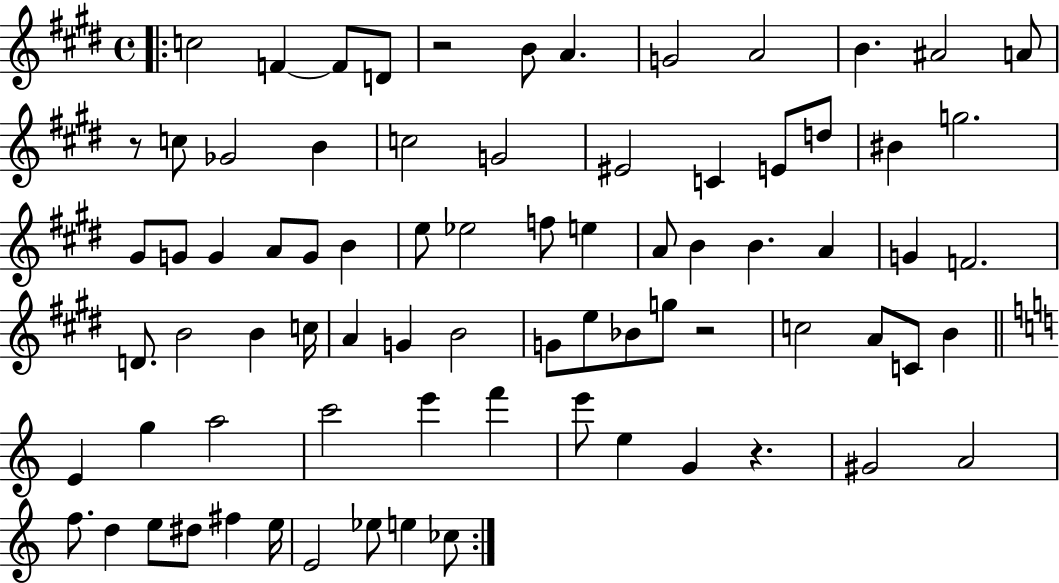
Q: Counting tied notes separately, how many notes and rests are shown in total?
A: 78